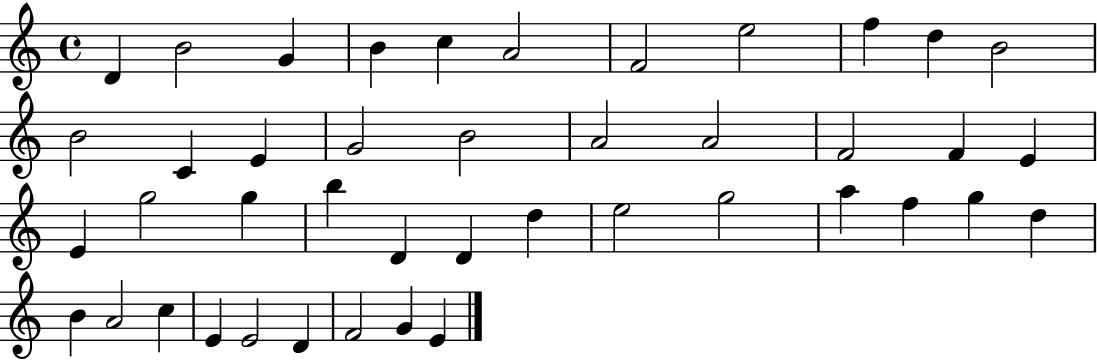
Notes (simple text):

D4/q B4/h G4/q B4/q C5/q A4/h F4/h E5/h F5/q D5/q B4/h B4/h C4/q E4/q G4/h B4/h A4/h A4/h F4/h F4/q E4/q E4/q G5/h G5/q B5/q D4/q D4/q D5/q E5/h G5/h A5/q F5/q G5/q D5/q B4/q A4/h C5/q E4/q E4/h D4/q F4/h G4/q E4/q